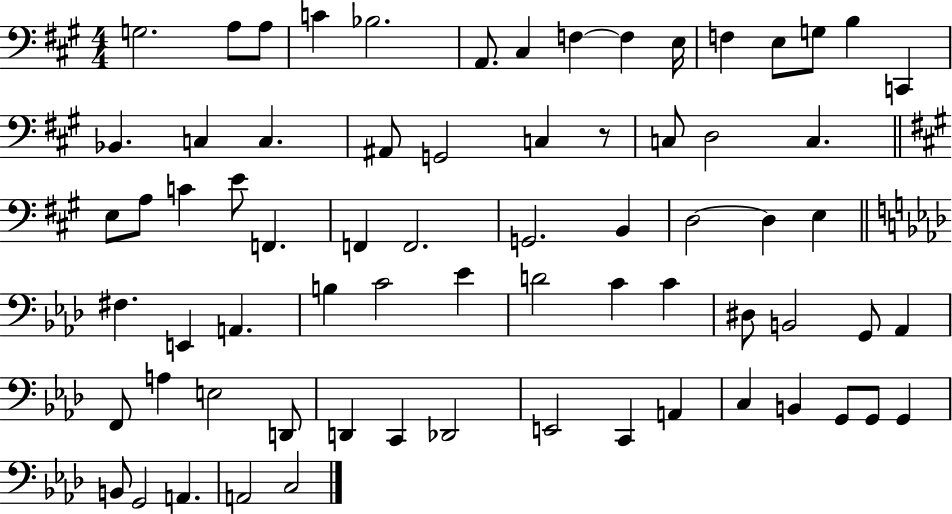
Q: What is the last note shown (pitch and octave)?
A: C3